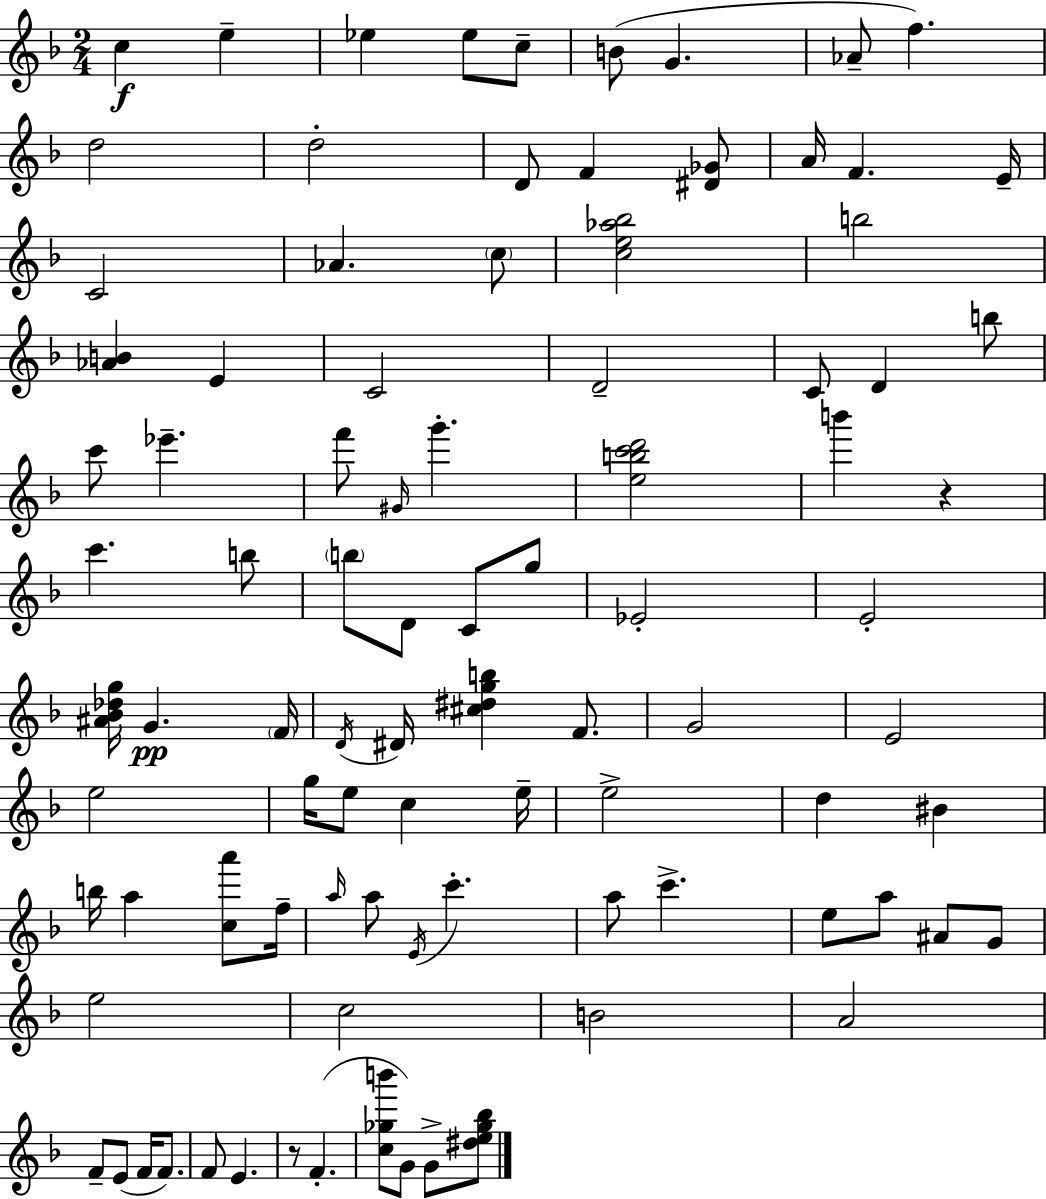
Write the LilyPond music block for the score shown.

{
  \clef treble
  \numericTimeSignature
  \time 2/4
  \key f \major
  c''4\f e''4-- | ees''4 ees''8 c''8-- | b'8( g'4. | aes'8-- f''4.) | \break d''2 | d''2-. | d'8 f'4 <dis' ges'>8 | a'16 f'4. e'16-- | \break c'2 | aes'4. \parenthesize c''8 | <c'' e'' aes'' bes''>2 | b''2 | \break <aes' b'>4 e'4 | c'2 | d'2-- | c'8 d'4 b''8 | \break c'''8 ees'''4.-- | f'''8 \grace { gis'16 } g'''4.-. | <e'' b'' c''' d'''>2 | b'''4 r4 | \break c'''4. b''8 | \parenthesize b''8 d'8 c'8 g''8 | ees'2-. | e'2-. | \break <ais' bes' des'' g''>16 g'4.\pp \parenthesize f'16 | \acciaccatura { d'16 } dis'16 <cis'' dis'' g'' b''>4 f'8. | g'2 | e'2 | \break e''2 | g''16 e''8 c''4 e''16-- | e''2-> | d''4 bis'4 | \break b''16 a''4 <c'' a'''>8 f''16-- | \grace { a''16 } a''8 \acciaccatura { e'16 } c'''4.-. | a''8 c'''4.-> | e''8 a''8 ais'8 g'8 | \break e''2 | c''2 | b'2 | a'2 | \break f'8-- e'8( f'16 f'8.) | f'8 e'4. | r8 f'4.-.( | <c'' ges'' b'''>8 g'8) g'8-> <dis'' e'' ges'' bes''>8 | \break \bar "|."
}